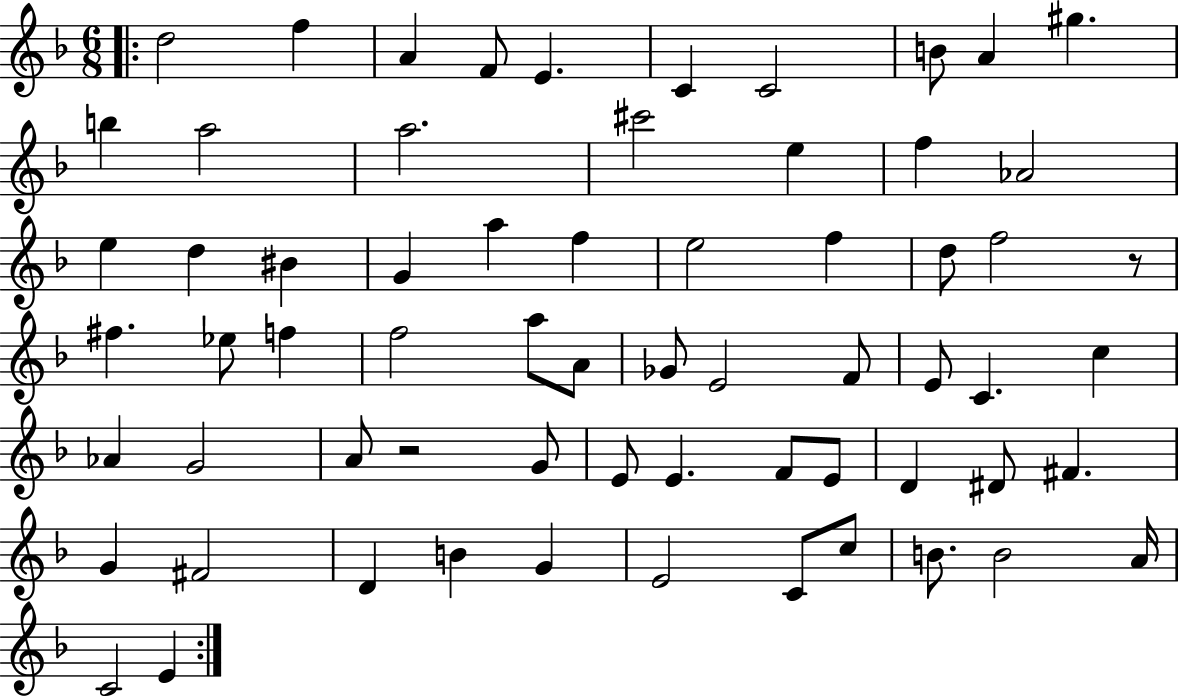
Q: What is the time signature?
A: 6/8